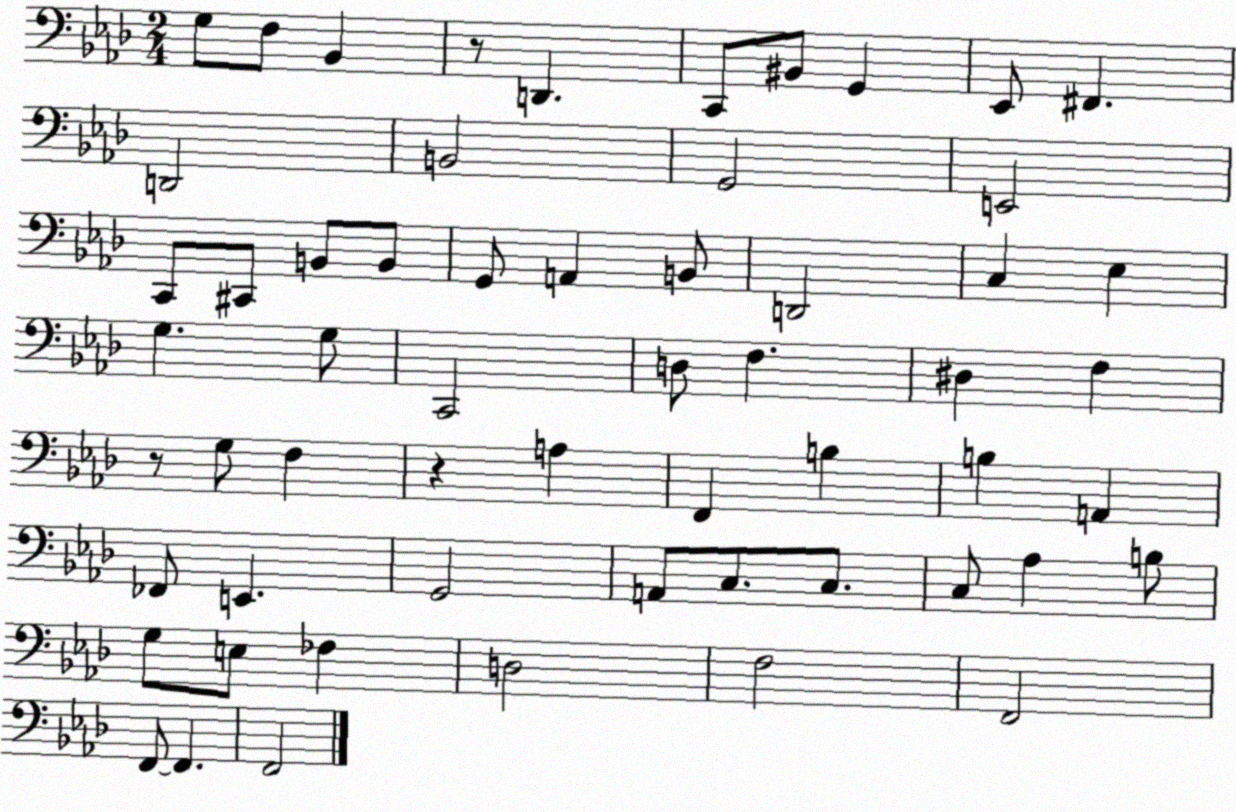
X:1
T:
M:2/4
L:1/8
K:Ab clef=bass
G, F, B,,2 | z =D,,3 | C,, ^B,, G,,2 | E,, ^F,,3 |
=D,,4 | =B,,4 | G,,4 | =E,,4 |
C,, ^C,, =B,, =B,, | G,, =A,,2 =B,, | =D,,4 | C,2 E,2 |
G,3 G, | C,,4 | =D, F,3 | ^D,2 F,2 |
z G, F,2 | z2 =A,2 | F,,2 =B,2 | =B,2 =A,,2 |
_F,, =E,,3 | G,,4 | =A,, C,3/2 C,3/2 | C, A,2 =B, |
G, =E, _F,2 | =D,4 | F,4 | F,,4 |
F,,- F,,3 | F,,4 |]